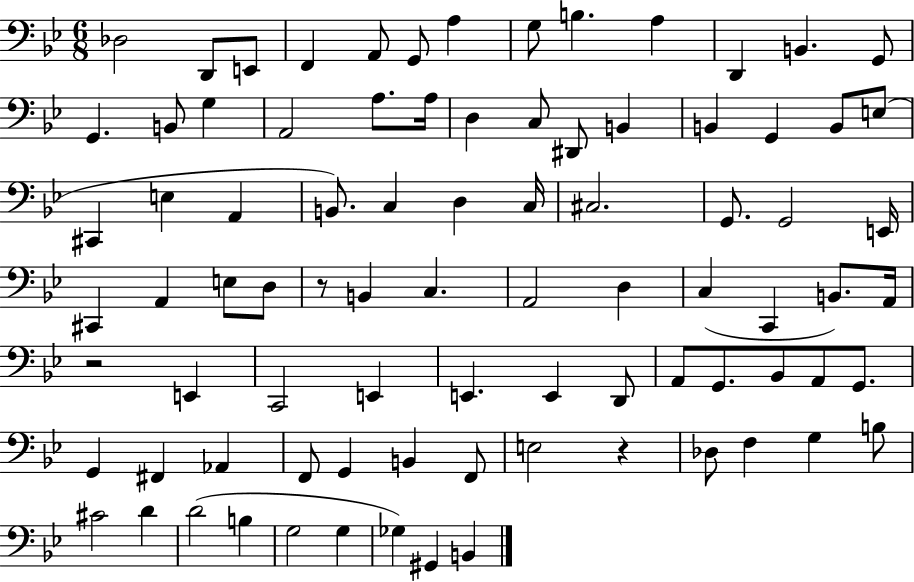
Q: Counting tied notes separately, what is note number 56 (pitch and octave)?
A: D2